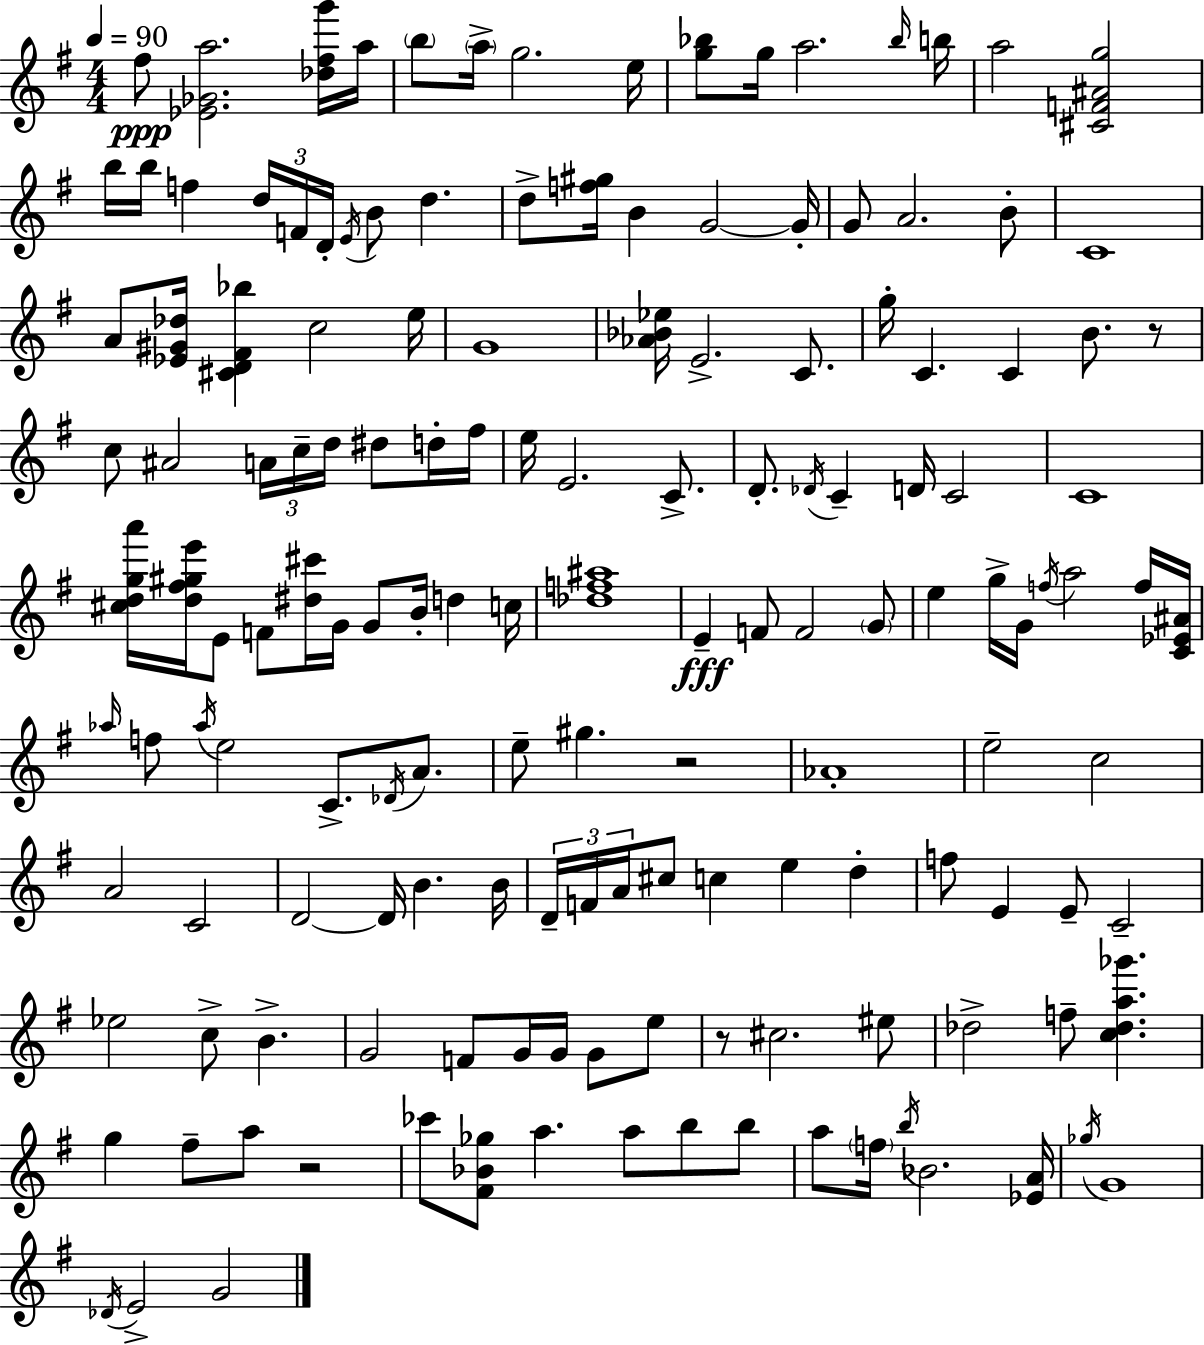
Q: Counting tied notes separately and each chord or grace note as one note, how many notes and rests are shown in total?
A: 151